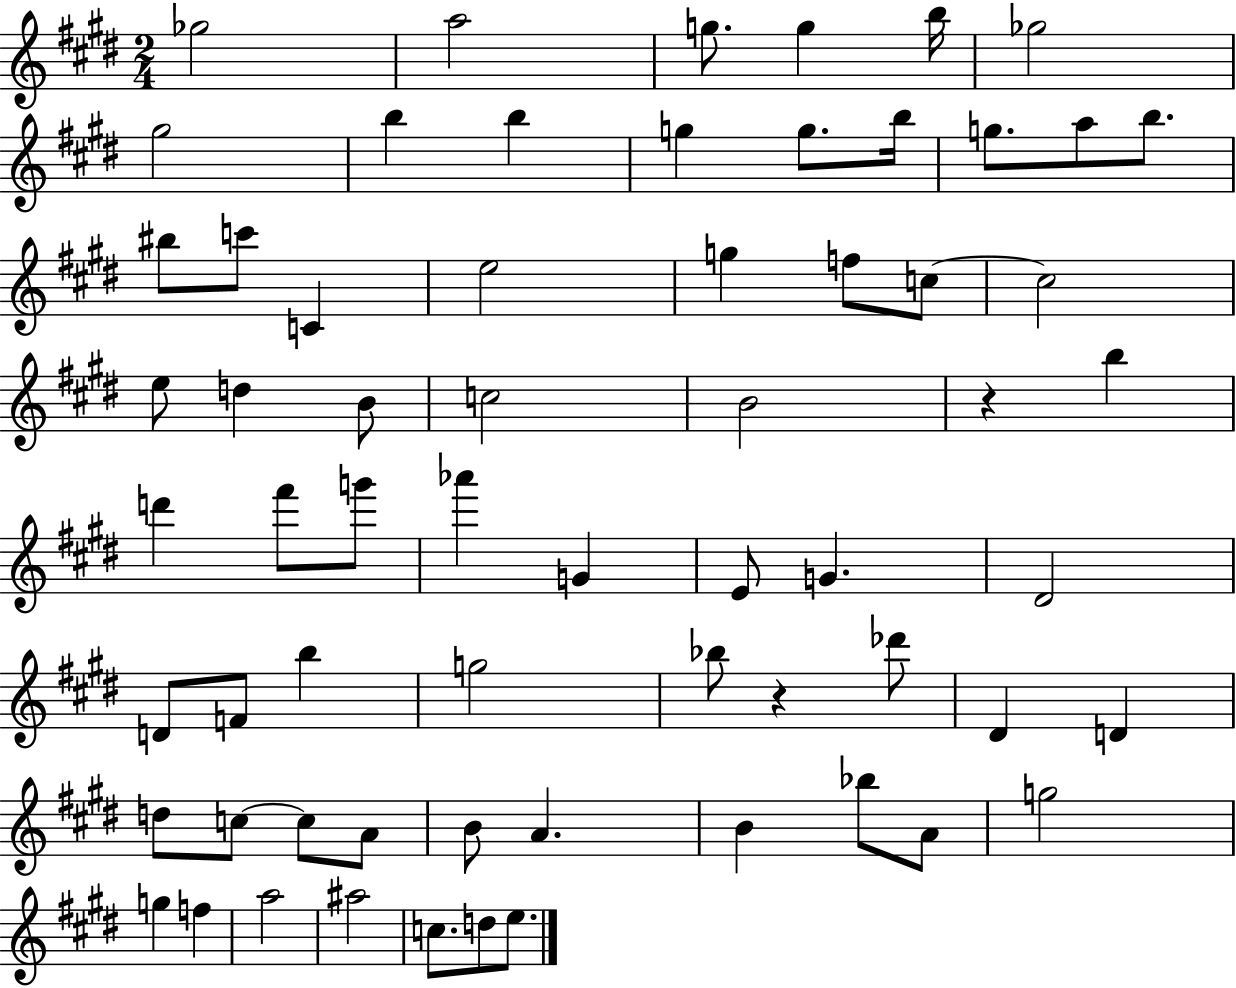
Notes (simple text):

Gb5/h A5/h G5/e. G5/q B5/s Gb5/h G#5/h B5/q B5/q G5/q G5/e. B5/s G5/e. A5/e B5/e. B#5/e C6/e C4/q E5/h G5/q F5/e C5/e C5/h E5/e D5/q B4/e C5/h B4/h R/q B5/q D6/q F#6/e G6/e Ab6/q G4/q E4/e G4/q. D#4/h D4/e F4/e B5/q G5/h Bb5/e R/q Db6/e D#4/q D4/q D5/e C5/e C5/e A4/e B4/e A4/q. B4/q Bb5/e A4/e G5/h G5/q F5/q A5/h A#5/h C5/e. D5/e E5/e.